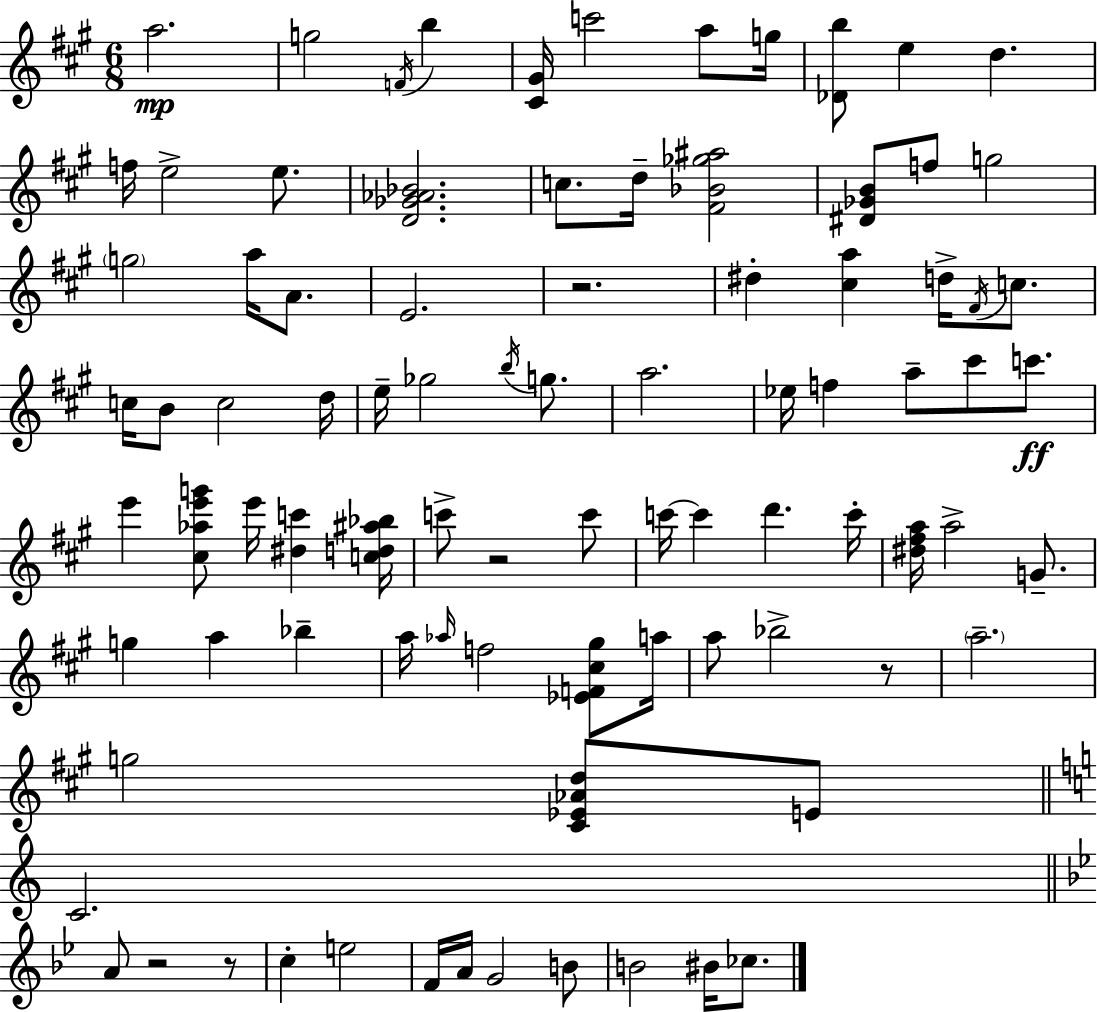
X:1
T:
M:6/8
L:1/8
K:A
!mp!a6 | =g4 {/=F/2} b2 | [CG]/2 =c'4 a =g/2 | [_Db] e2 =d3 |
=f/2 !accent!e4 e3/2 | [D_G_A_B]6 | =c3/2 !tenuto!d/2 [F_B_g^a]4 | [^D_GB] =f =g4 |
=g4 a/2 A3/2 | E6 | z6 | .^d2 [ca]2 !accent!=d/2 {/F/2} =c3/2 |
=c/2 B =c4 d/2 | !tenuto!e/2 _g4 {/b/2} =g3/2 | a6 | _e/2 =f2 !tenuto!a c' !ff!=c'3/2 |
e'2 [c_ae'=g'] e'/2 [^d=c']2 [=c=d^a_b]/2 | !accent!=c' z4 =c' | =c'/2- =c'2 d'3 .=c'/2 | [^dfa]/2 !accent!a4 !tenuto!=G3/2 |
=g2 a2 !tenuto!_b2 | a/2 {_a/2} =f4 [_E=Fcg] =a/2 | a !accent!_b4 z | !tenuto!a6 |
=g4 [C_E_Ad] =E ||
K:C
C6 ||
K:Gm
A z4 z | .c2 =e4 | F/2 A/2 G4 =B | =B4 ^B/2 _c3/2 |]